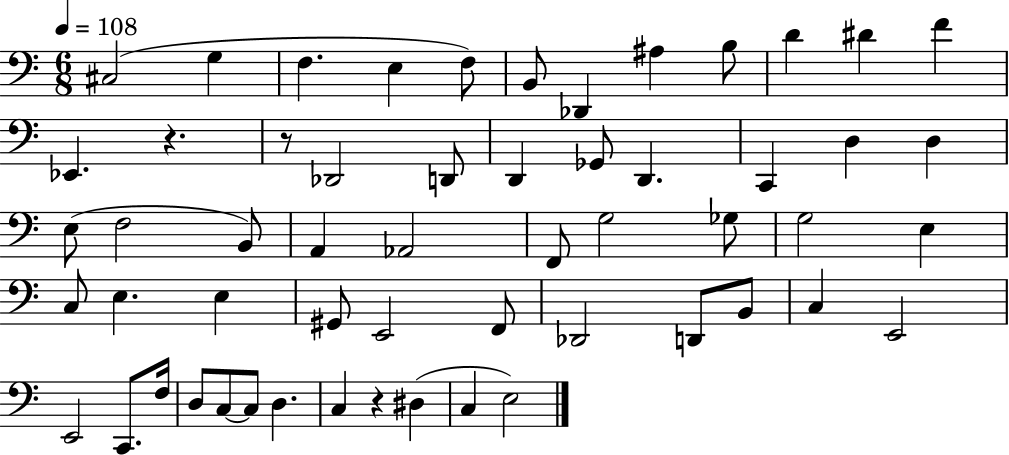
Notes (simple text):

C#3/h G3/q F3/q. E3/q F3/e B2/e Db2/q A#3/q B3/e D4/q D#4/q F4/q Eb2/q. R/q. R/e Db2/h D2/e D2/q Gb2/e D2/q. C2/q D3/q D3/q E3/e F3/h B2/e A2/q Ab2/h F2/e G3/h Gb3/e G3/h E3/q C3/e E3/q. E3/q G#2/e E2/h F2/e Db2/h D2/e B2/e C3/q E2/h E2/h C2/e. F3/s D3/e C3/e C3/e D3/q. C3/q R/q D#3/q C3/q E3/h